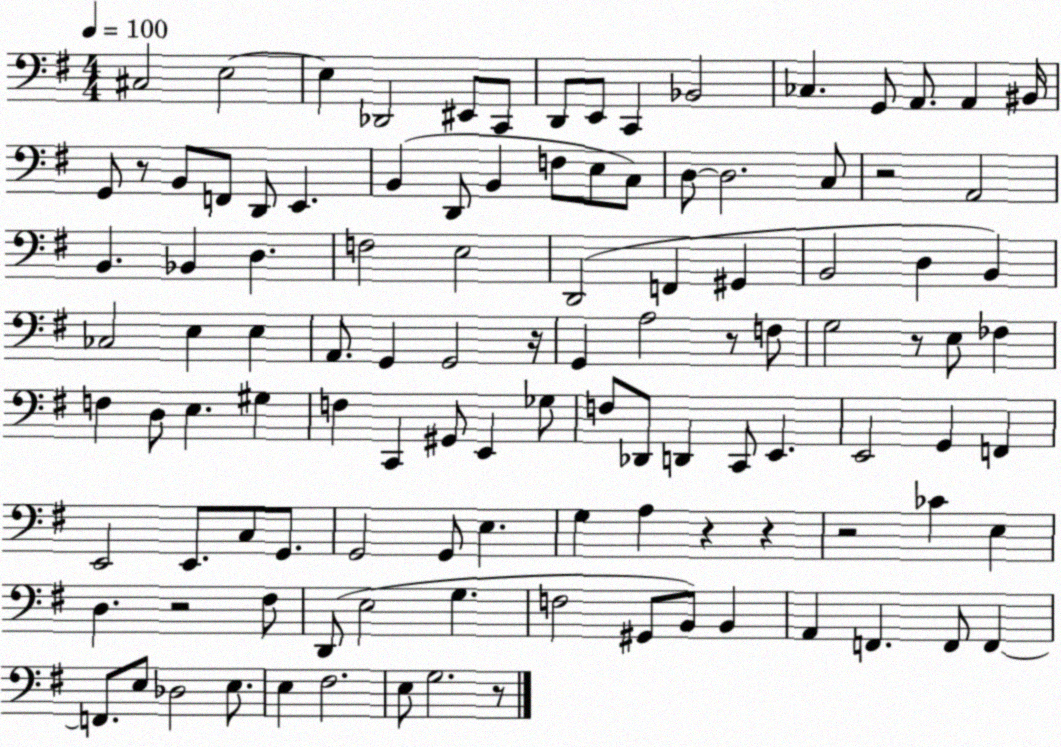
X:1
T:
M:4/4
L:1/8
Q:1/4=100
K:G clef=bass
^C,4 E,4- | E,2 _D,,4 ^E,, C,, | D,, E,, C,,2 _B,,4 | _C,3 G,, A,,3/2 A,,2 ^B,,/2 |
G,, z B,, =F,, D,, E,,3 | (B,,2 D,, B,,2 =F, E, C,) | D,- D,6 C, | z4 A,,4 |
B,,3 _B,,2 D,3 | =F,4 E,4 | (D,,4 =F,,2 ^G,,2 | B,,4 D,2 B,,2) |
_C,4 E,2 E,2 | A,,3/2 G,,2 G,,4 z/2 | G,,2 A,4 z =F, | G,4 z E, _F,2 |
=F,2 D, E,3 ^G,2 | =F,2 C,,2 ^G,, E,,2 _G, | =F, _D,, =D,,2 C,, E,,3 | E,,4 G,,2 =F,,2 |
E,,4 E,,3/2 C, G,,3/2 | G,,4 G,, E,3 | G,2 A,2 z2 z2 | z4 _C2 E,2 |
D,3 z4 F, | (D,, E,4 G,3 | =F,4 ^G,, B,,) B,,2 | A,,2 =F,,3 =F,, =F,,2- |
=F,,3/2 E, _D,4 E,3/2 | E,2 F,6 | E, G,6 z |]